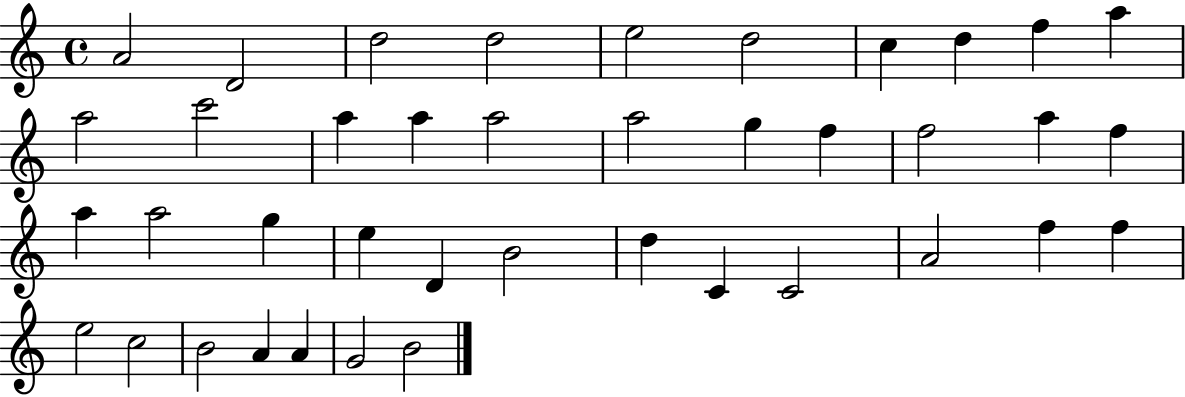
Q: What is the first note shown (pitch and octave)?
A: A4